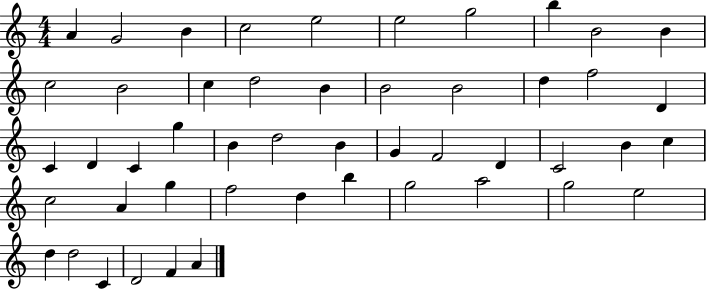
{
  \clef treble
  \numericTimeSignature
  \time 4/4
  \key c \major
  a'4 g'2 b'4 | c''2 e''2 | e''2 g''2 | b''4 b'2 b'4 | \break c''2 b'2 | c''4 d''2 b'4 | b'2 b'2 | d''4 f''2 d'4 | \break c'4 d'4 c'4 g''4 | b'4 d''2 b'4 | g'4 f'2 d'4 | c'2 b'4 c''4 | \break c''2 a'4 g''4 | f''2 d''4 b''4 | g''2 a''2 | g''2 e''2 | \break d''4 d''2 c'4 | d'2 f'4 a'4 | \bar "|."
}